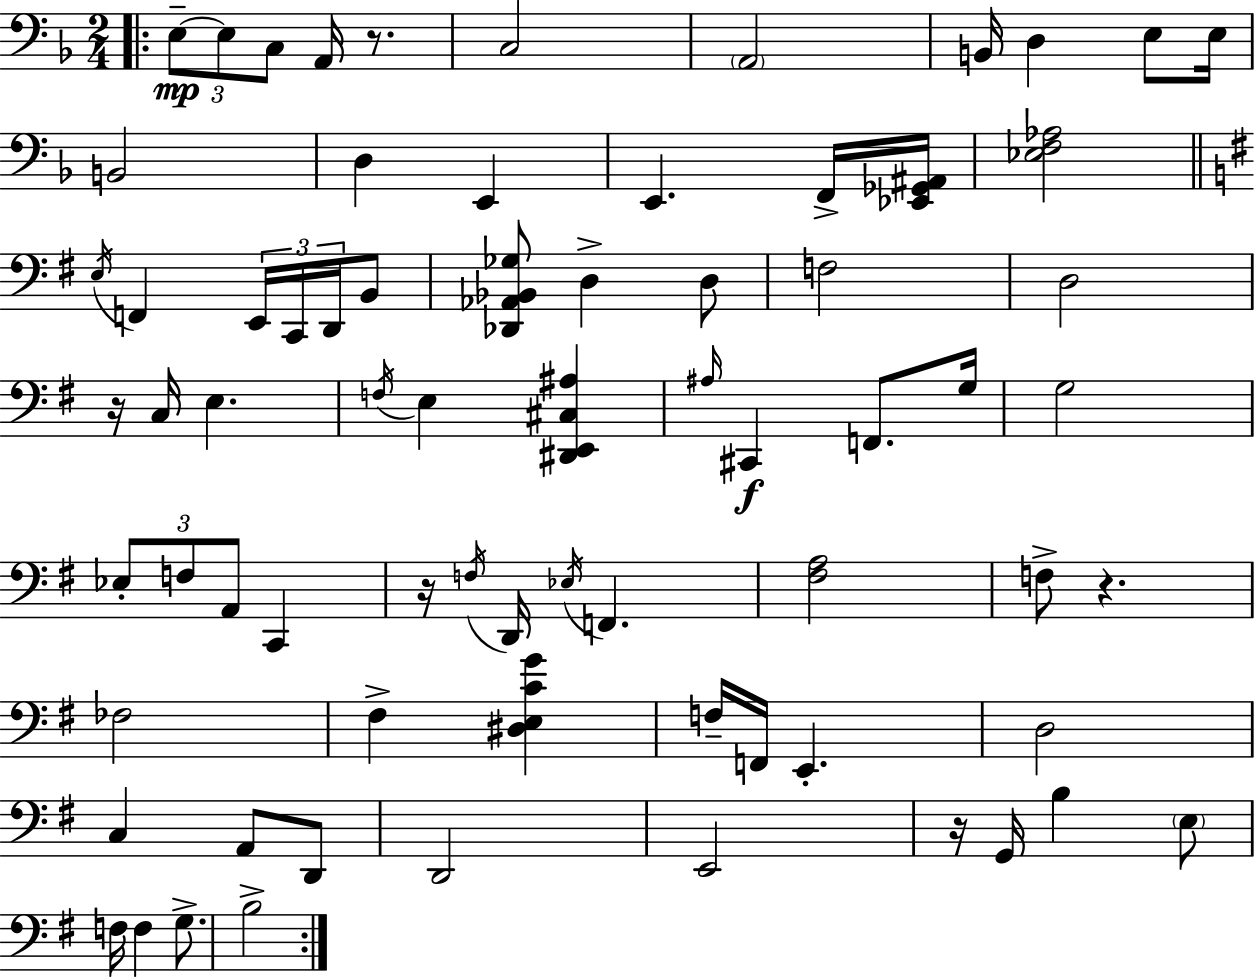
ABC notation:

X:1
T:
M:2/4
L:1/8
K:Dm clef=bass
|: (3!mp!!tenuto!E,- E, C, A,,/2 z3/2 | C,4 | A,,4 | =B,,/2 D,2 E, E,/2 |
=B,,4 | D,2 E,,2 | E,,3 !accent!F,,/2 [_E,,_G,,^A,,]/2 | [_E,F,_A,]4 ||
K:Em clef=bass
{/E,/2} =F,,2 (3E,,/2 C,,/2 D,,/2 B,, | [_D,,_A,,_B,,_G,] !accent!=D,2 =D, | =F,4 | D,4 |
z/2 C,/2 E,3 | {/=F,/2} E,2 [^D,,E,,^C,^A,]2 | {^A,/2} !f!^C,,2 =F,,3/2 G,/2 | G,4 |
(3._E, =F, A,, C,,2 | z/2 {/=F,/2} D,,/2 {/_E,/2} =F,,3 | [F,A,]4 | !accent!=F, z3 |
_F,4 | !accent!F,2 [^D,E,CG]2 | !tenuto!=F,/2 =F,,/2 .E,,3 | D,4 |
C,2 A,, D,, | D,,4 | E,,4 | z/2 G,,/2 B,2 E, |
=F,/2 =F,2 !accent!G,3/2 | !accent!B,4 :|